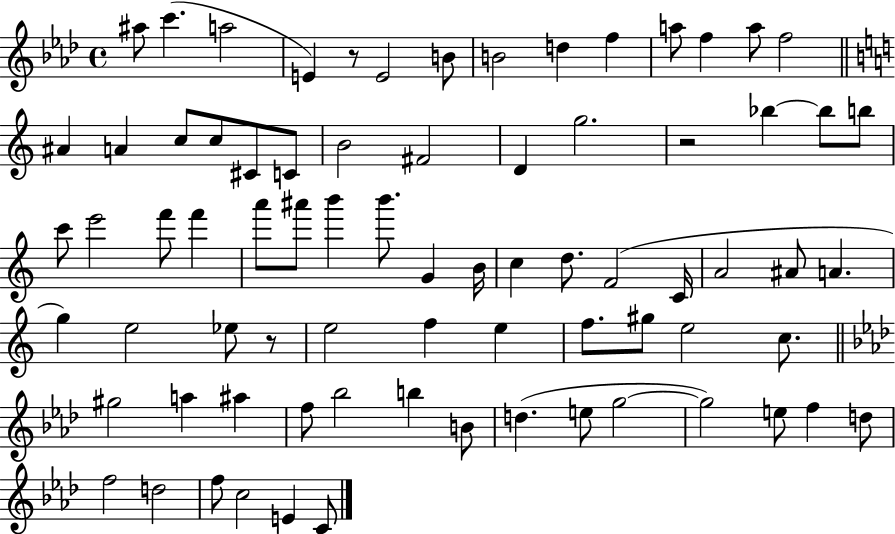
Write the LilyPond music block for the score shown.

{
  \clef treble
  \time 4/4
  \defaultTimeSignature
  \key aes \major
  ais''8 c'''4.( a''2 | e'4) r8 e'2 b'8 | b'2 d''4 f''4 | a''8 f''4 a''8 f''2 | \break \bar "||" \break \key c \major ais'4 a'4 c''8 c''8 cis'8 c'8 | b'2 fis'2 | d'4 g''2. | r2 bes''4~ bes''8 b''8 | \break c'''8 e'''2 f'''8 f'''4 | a'''8 ais'''8 b'''4 b'''8. g'4 b'16 | c''4 d''8. f'2( c'16 | a'2 ais'8 a'4. | \break g''4) e''2 ees''8 r8 | e''2 f''4 e''4 | f''8. gis''8 e''2 c''8. | \bar "||" \break \key aes \major gis''2 a''4 ais''4 | f''8 bes''2 b''4 b'8 | d''4.( e''8 g''2~ | g''2) e''8 f''4 d''8 | \break f''2 d''2 | f''8 c''2 e'4 c'8 | \bar "|."
}